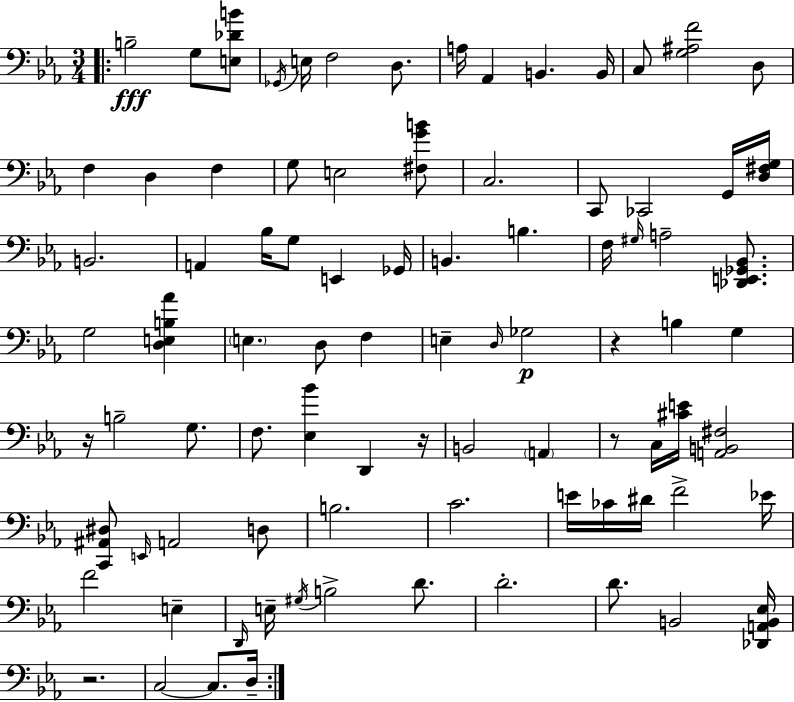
X:1
T:
M:3/4
L:1/8
K:Cm clef=bass
|: !fff!!tenuto!=B,4 G, [=E,_D=B] | {/_G,,/2} =E,/2 F,4 D,3/2 | =A,/2 _A,,2 =B,,3 =B,,/2 | C, [G,^A,F]4 D, |
F,2 D,2 F,2 | G, =E,4 [^F,G=B] | C,6 | C,, _C,,4 G,,/2 [D,^F,G,]/2 |
=B,,6 | =A,,2 B,/2 G, =E,,2 _G,,/2 | =B,,3 =B,3 | F,/2 {^G,/2} !tenuto!=A,4 [_D,,=E,,_G,,B,,]3/2 |
G,4 [D,=E,=B,A]2 | =E,3 D, F,2 | !tenuto!=E,2 {D,/2} !p!_G,4 | z2 =B,2 G,2 |
z/2 !tenuto!=B,4 G,3/2 | F,3/2 [E,B]2 D,,2 z/2 | =B,,4 =A,,2 | z C,/2 [^C=E]/2 [=A,,=B,,^F,]4 |
[C,,^A,,^D,] {=E,,/2} =A,,4 =D, | =B,6 | C6 | =E/2 _C/2 ^D/2 !accent!F4 _E/2 |
F4 !tenuto!=E,2 | {D,,/2} !tenuto!=E,/2 {/^G,/2} !accent!=B,4 D3/2 | .D6 | D3/2 =B,,4 [_D,,=A,,=B,,E,]/2 |
z6 | C,4- C,3/2 !tenuto!D,/2 :|